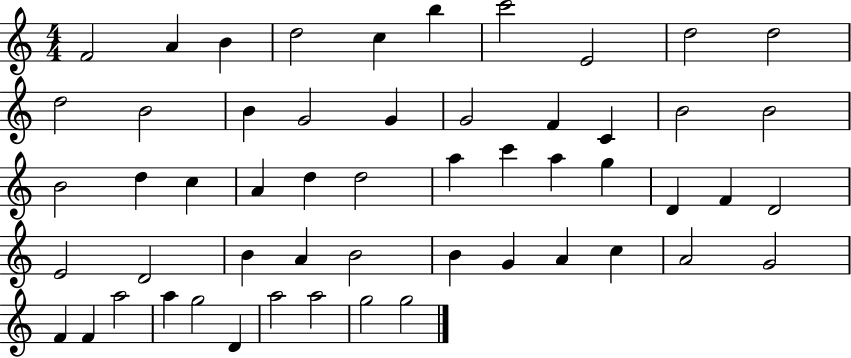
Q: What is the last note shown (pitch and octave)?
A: G5